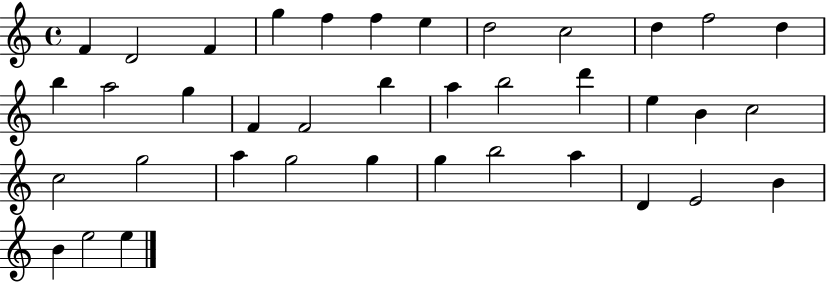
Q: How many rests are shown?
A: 0